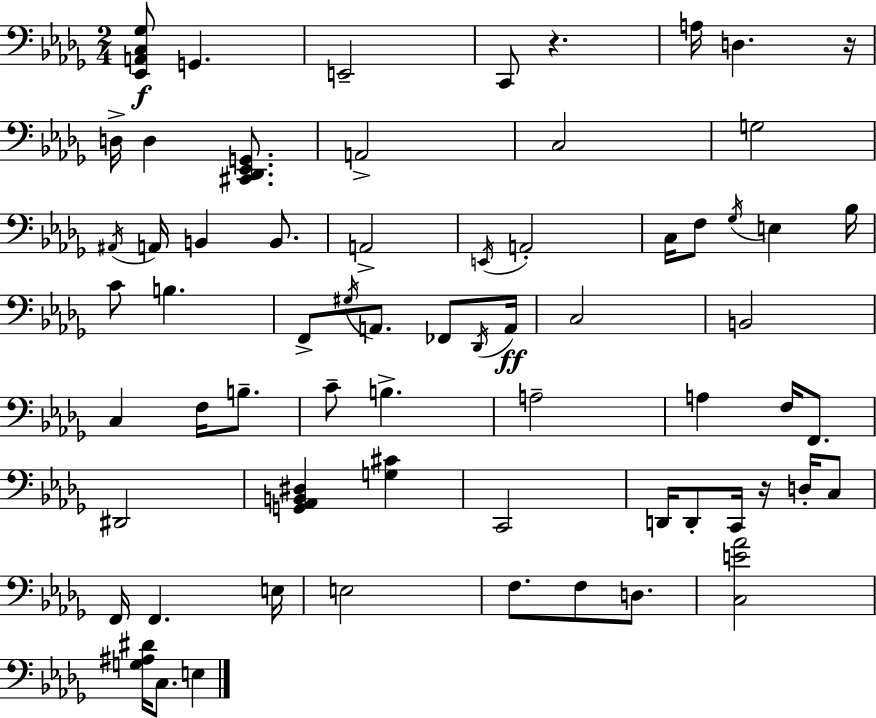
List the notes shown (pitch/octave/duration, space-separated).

[Eb2,A2,C3,Gb3]/e G2/q. E2/h C2/e R/q. A3/s D3/q. R/s D3/s D3/q [C#2,Db2,Eb2,G2]/e. A2/h C3/h G3/h {A#2/s} A2/s B2/q B2/e. A2/h {E2/s} A2/h C3/s F3/e {Gb3/s} E3/q Bb3/s C4/e B3/q. F2/e {G#3/s} A2/e. Fb2/e {Db2/s} A2/s C3/h B2/h C3/q F3/s B3/e. C4/e B3/q. A3/h A3/q F3/s F2/e. D#2/h [G2,Ab2,B2,D#3]/q [G3,C#4]/q C2/h D2/s D2/e C2/s R/s D3/s C3/e F2/s F2/q. E3/s E3/h F3/e. F3/e D3/e. [C3,E4,Ab4]/h [G3,A#3,D#4]/s C3/e. E3/q